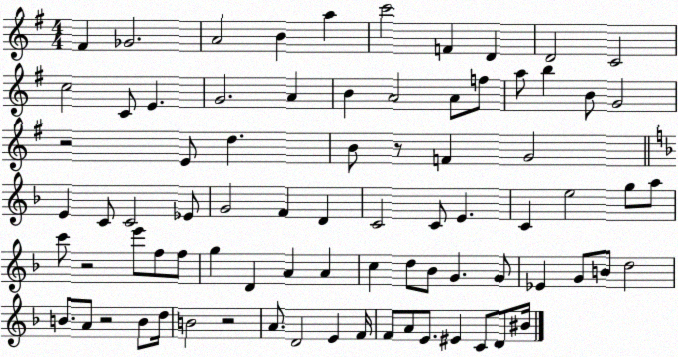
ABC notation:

X:1
T:
M:4/4
L:1/8
K:G
F2 _G6 | A4 B2 a2 | c'4 =F2 D2 | D4 C4 |
c4 C E3 | G6 A2 | B2 A4 A =f | a b2 B G4 |
z4 E d3 | B z =F2 G4 ||
K:Dm
E2 C C4 _E | G4 F2 D2 | C4 C E3 | C2 e4 g a |
c' z4 e' f f | g2 D2 A2 A2 | c2 d B G3 G | _E2 G =B d4 |
=B3/2 A z4 =B d/2 | =B4 z4 | A3/2 D4 E2 F/2 | F A E3/2 ^E2 C D ^B/2 |]